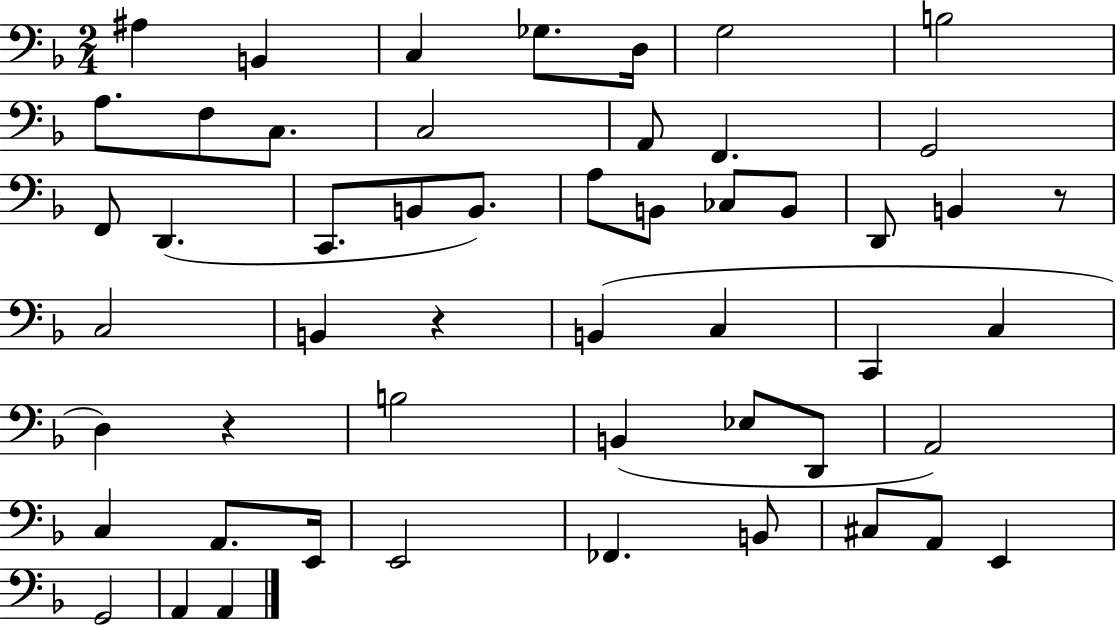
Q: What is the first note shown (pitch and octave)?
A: A#3